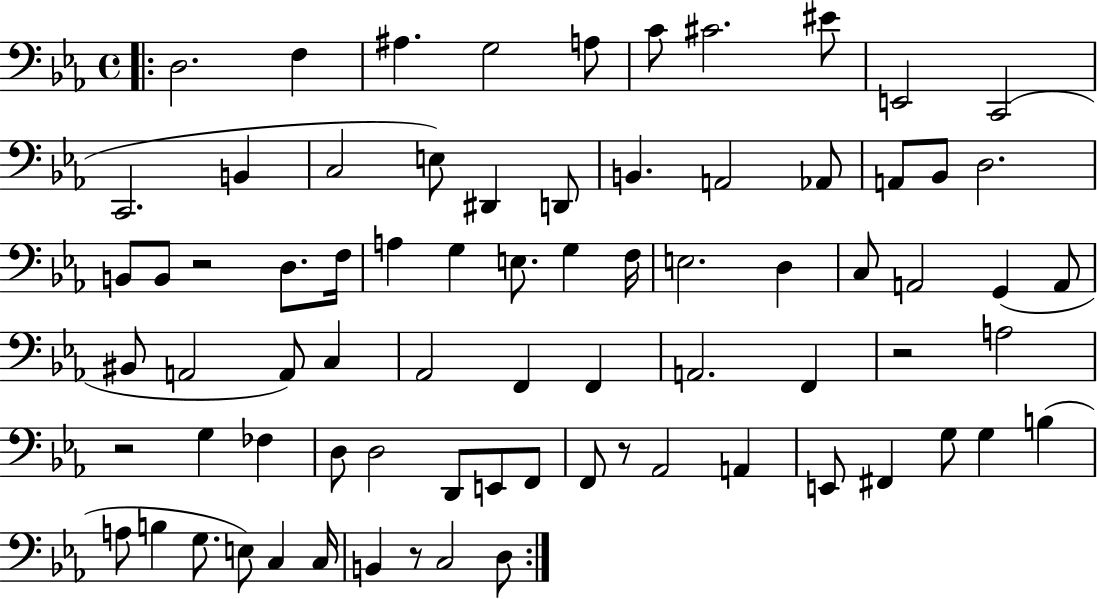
D3/h. F3/q A#3/q. G3/h A3/e C4/e C#4/h. E#4/e E2/h C2/h C2/h. B2/q C3/h E3/e D#2/q D2/e B2/q. A2/h Ab2/e A2/e Bb2/e D3/h. B2/e B2/e R/h D3/e. F3/s A3/q G3/q E3/e. G3/q F3/s E3/h. D3/q C3/e A2/h G2/q A2/e B#2/e A2/h A2/e C3/q Ab2/h F2/q F2/q A2/h. F2/q R/h A3/h R/h G3/q Fb3/q D3/e D3/h D2/e E2/e F2/e F2/e R/e Ab2/h A2/q E2/e F#2/q G3/e G3/q B3/q A3/e B3/q G3/e. E3/e C3/q C3/s B2/q R/e C3/h D3/e